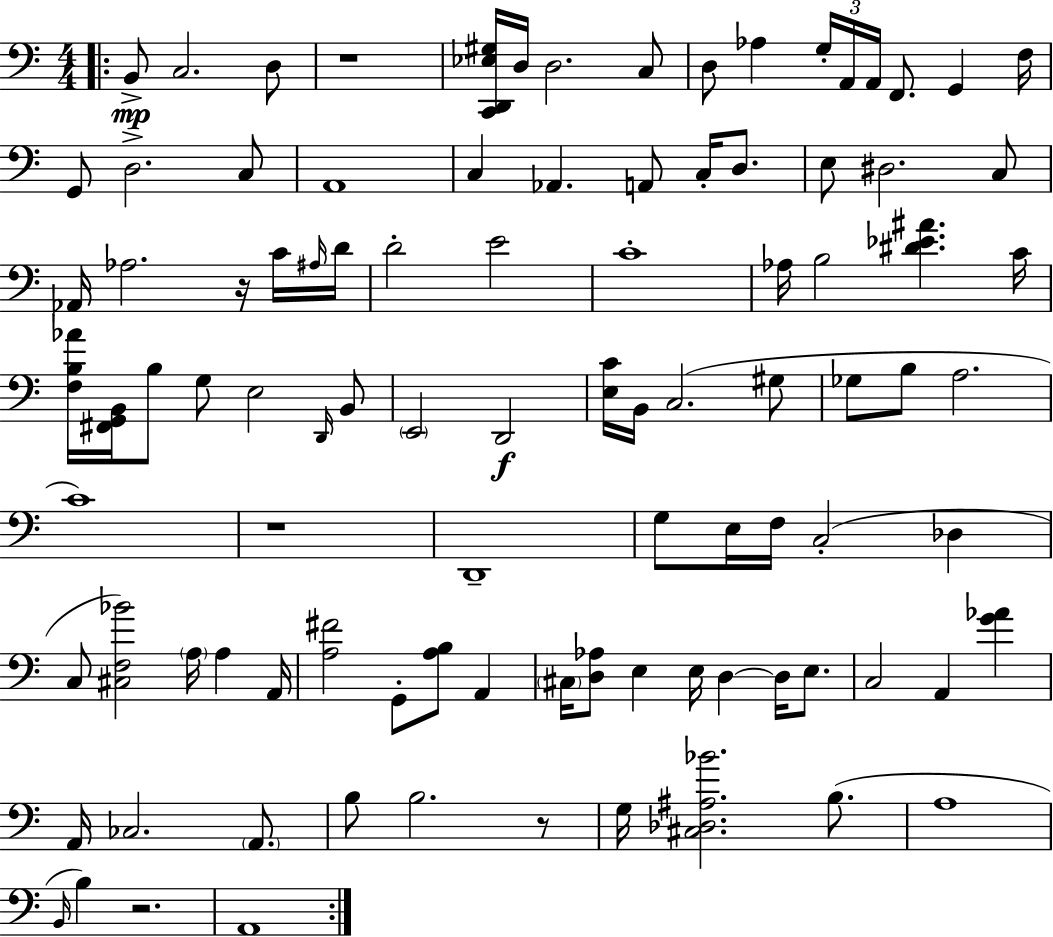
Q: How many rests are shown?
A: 5